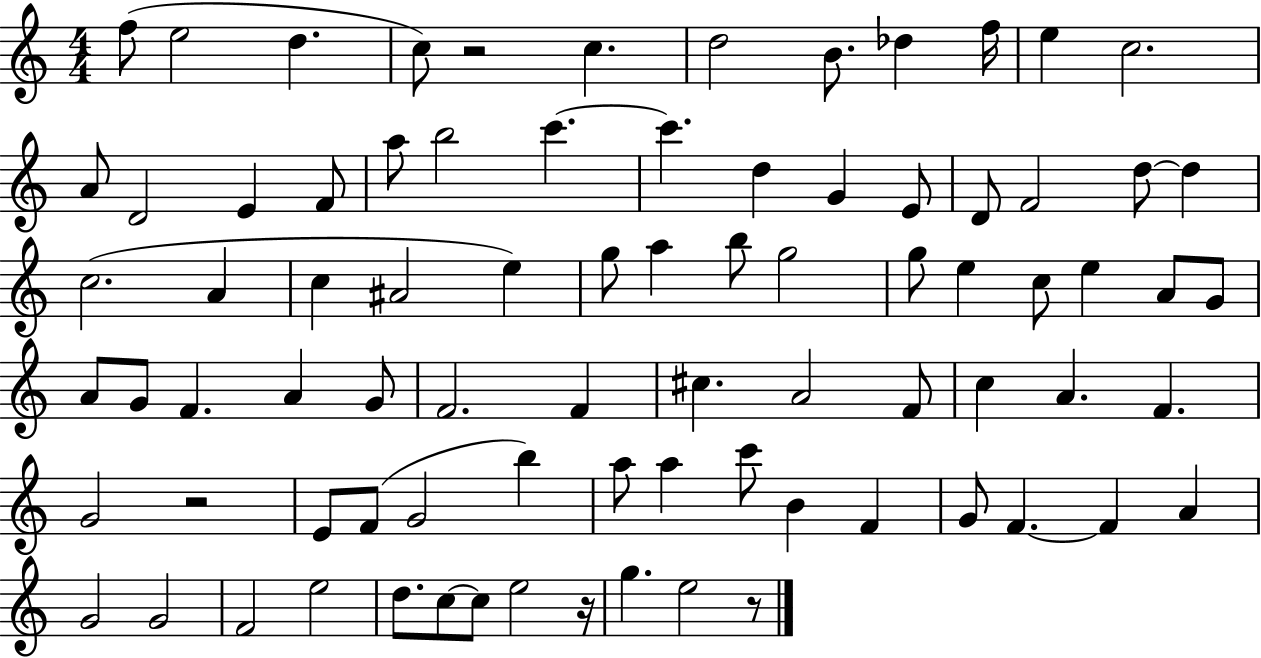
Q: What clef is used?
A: treble